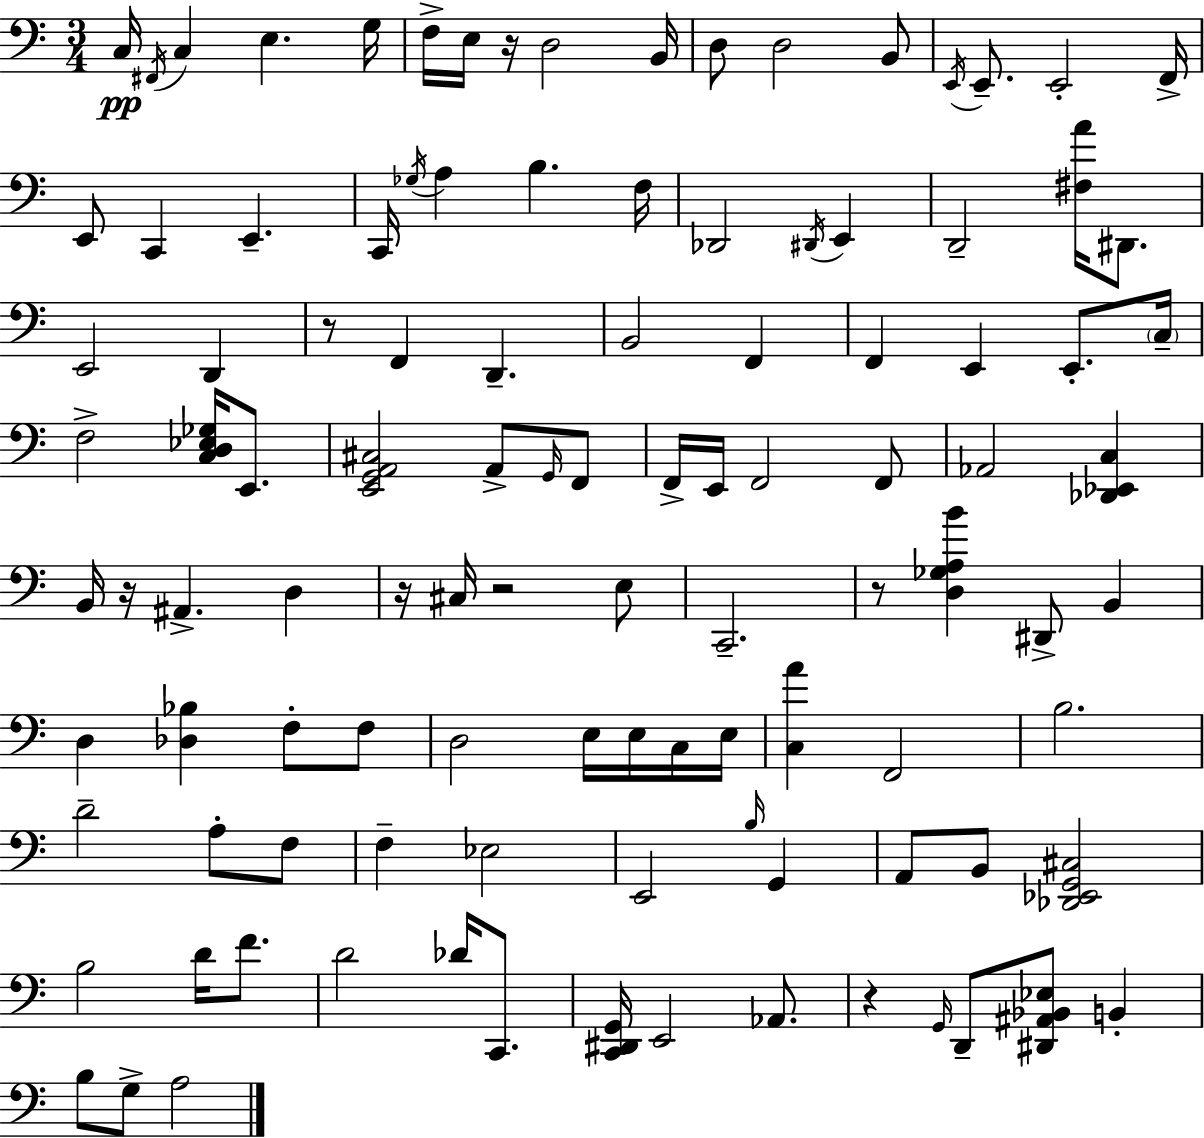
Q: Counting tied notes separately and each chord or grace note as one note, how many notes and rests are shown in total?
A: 108